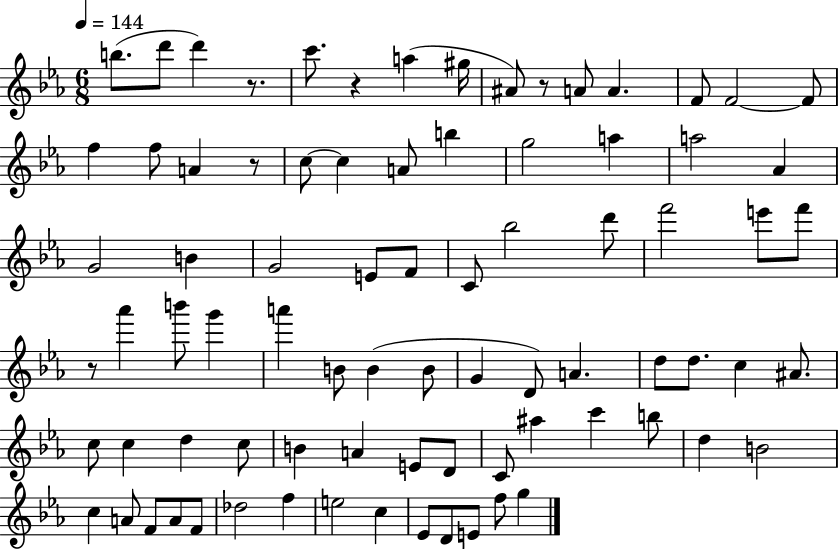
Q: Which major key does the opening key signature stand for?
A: Eb major